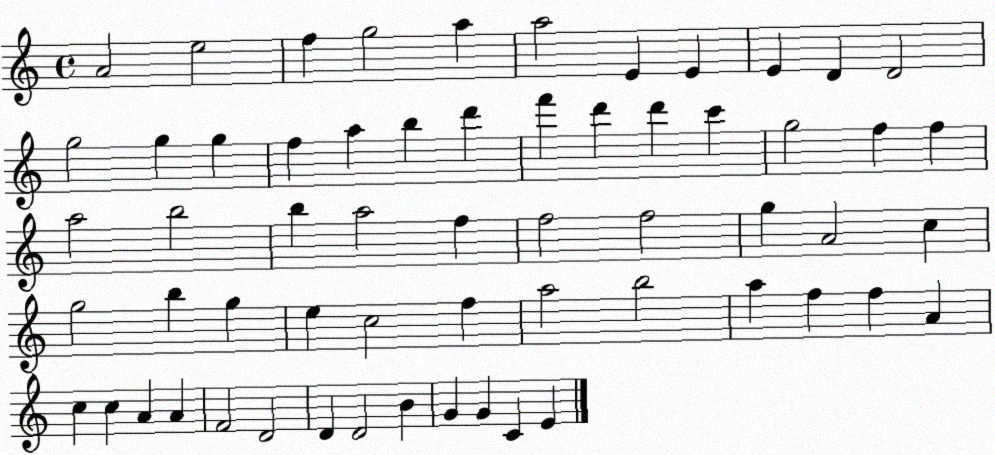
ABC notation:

X:1
T:
M:C
L:1/8
K:C
A4 e4 | f2 g4 a2 | a4 E2 E2 | E2 D2 D4 |
g4 g2 g2 | f2 a2 b2 d'2 | f'2 d'2 d'2 c'2 | g4 f2 f2 |
a4 b4 | b2 a4 f2 | f4 f4 | g2 A4 c2 |
g4 b2 g2 | e2 c4 f2 | a4 b4 | a2 f2 f2 A2 |
c2 c2 A2 A2 | F4 D4 | D2 D4 B2 | G2 G2 C2 E2 |]